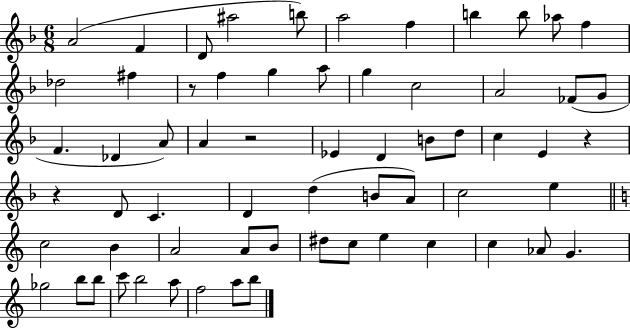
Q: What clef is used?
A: treble